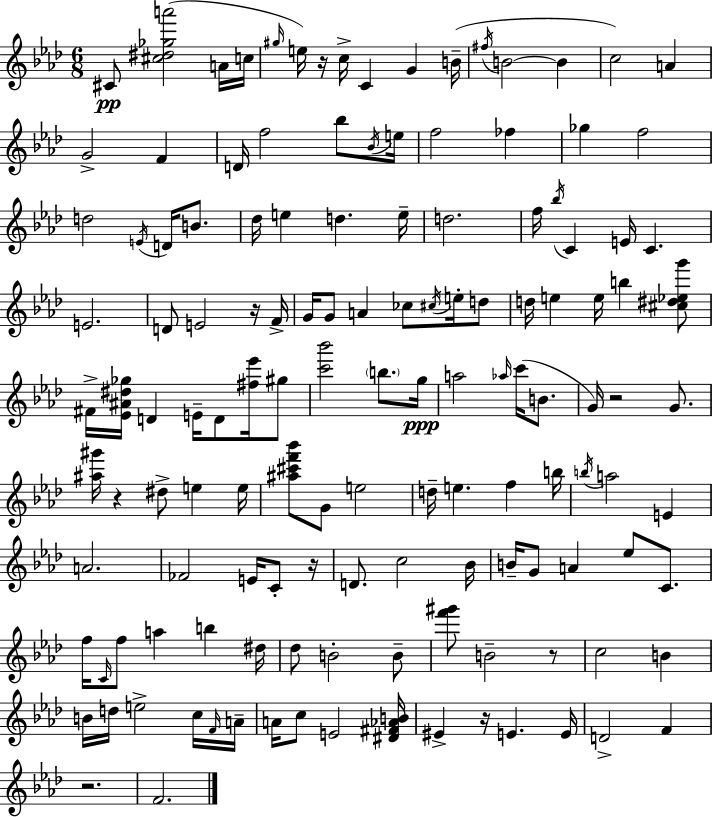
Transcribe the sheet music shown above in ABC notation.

X:1
T:
M:6/8
L:1/8
K:Fm
!pp!^C ([^c^d_g=a']4 =A/2 =c/2 | {^g/2} =e/2) z/2 !accent!c/2 C2 =G2 (!tenuto!=B/2 | {/^f/2} =B4- =B2 | c4) =A2 |
!accent!G4 F2 | =D/2 f4 b {/B/2} =e/2 | f4 _f2 | _g2 f4 |
=d4 {/=E/2} =D/2 =B3/2 | d/2 =e2 =d3 !tenuto!=e/2 | =d6 | f/2 {/b/2} C2 =E/2 C3 |
=E6 | =D =E4 z/2 !accent!F/2 | G/2 G =A2 _c {/^c/2} .=e/2 =d | =d/2 =e2 =e/2 =b2 [^c^d_eg'] |
!accent!^F/2 [E^A^d_g]/2 =D2 !tenuto!=E/2 =D [^f_e']/2 ^g | [c'b']4 =b3/2 !ppp!g/2 | =a4 {_a/2} (c'/2 =B3/2 | G/2) z4 G3/2 |
[^a^g']/2 z2 !accent!^d =e2 =e/2 | [^a^c'f'b'] G =e4 | !tenuto!=d/2 =e3 f2 =b/2 | {/=b/2} =a4 =E2 |
=A6 | _F4 =E/2 .C z/2 | =D3/2 c4 B/2 | !tenuto!=B/2 G =A2 e C3/2 |
f/2 {C/2} f =a2 =b2 ^d/2 | d .=B4 !tenuto!=B | [f'^g'] !tenuto!=B4 z | c4 =B2 |
=B/2 =d/2 !accent!=e4 c/2 {F/2} !tenuto!=A/2 | =A/2 c =E4 [^D^F_A=B]/2 | !accent!^E2 z/2 =E3 =E/2 | !accent!=D4 F2 |
z6 | F6 |]